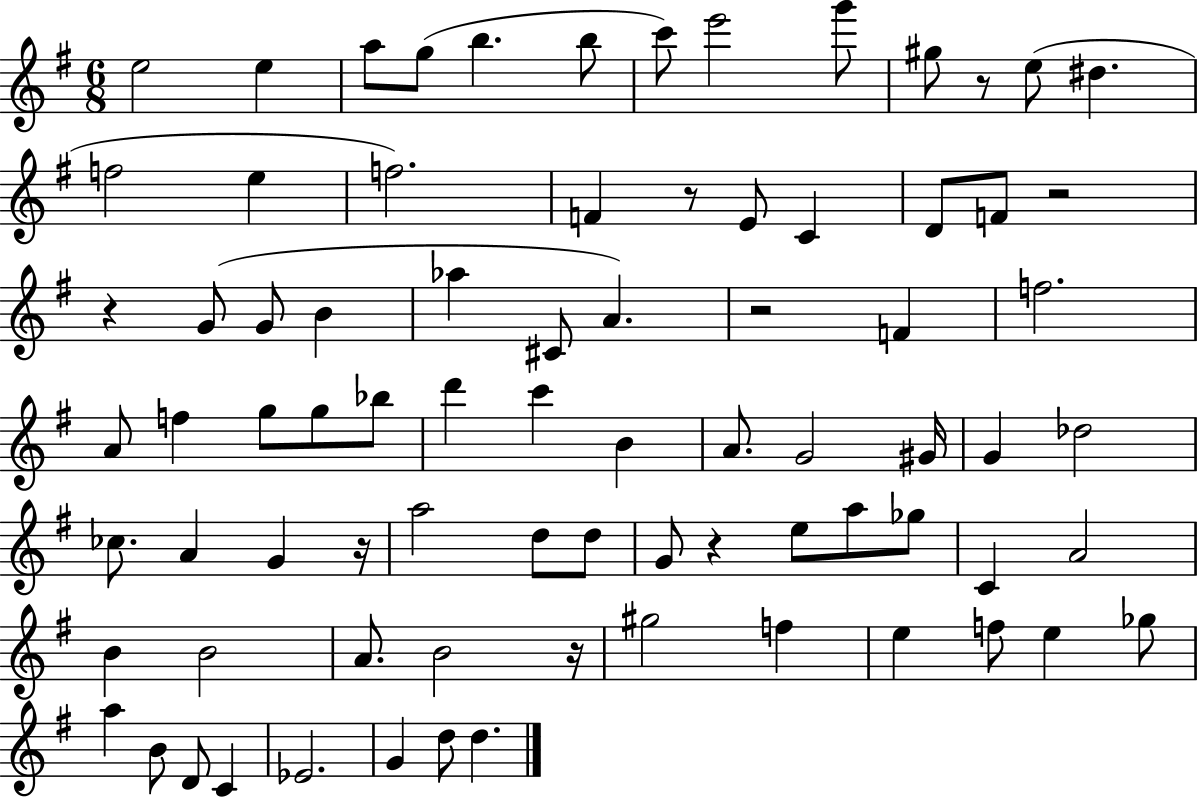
E5/h E5/q A5/e G5/e B5/q. B5/e C6/e E6/h G6/e G#5/e R/e E5/e D#5/q. F5/h E5/q F5/h. F4/q R/e E4/e C4/q D4/e F4/e R/h R/q G4/e G4/e B4/q Ab5/q C#4/e A4/q. R/h F4/q F5/h. A4/e F5/q G5/e G5/e Bb5/e D6/q C6/q B4/q A4/e. G4/h G#4/s G4/q Db5/h Cb5/e. A4/q G4/q R/s A5/h D5/e D5/e G4/e R/q E5/e A5/e Gb5/e C4/q A4/h B4/q B4/h A4/e. B4/h R/s G#5/h F5/q E5/q F5/e E5/q Gb5/e A5/q B4/e D4/e C4/q Eb4/h. G4/q D5/e D5/q.